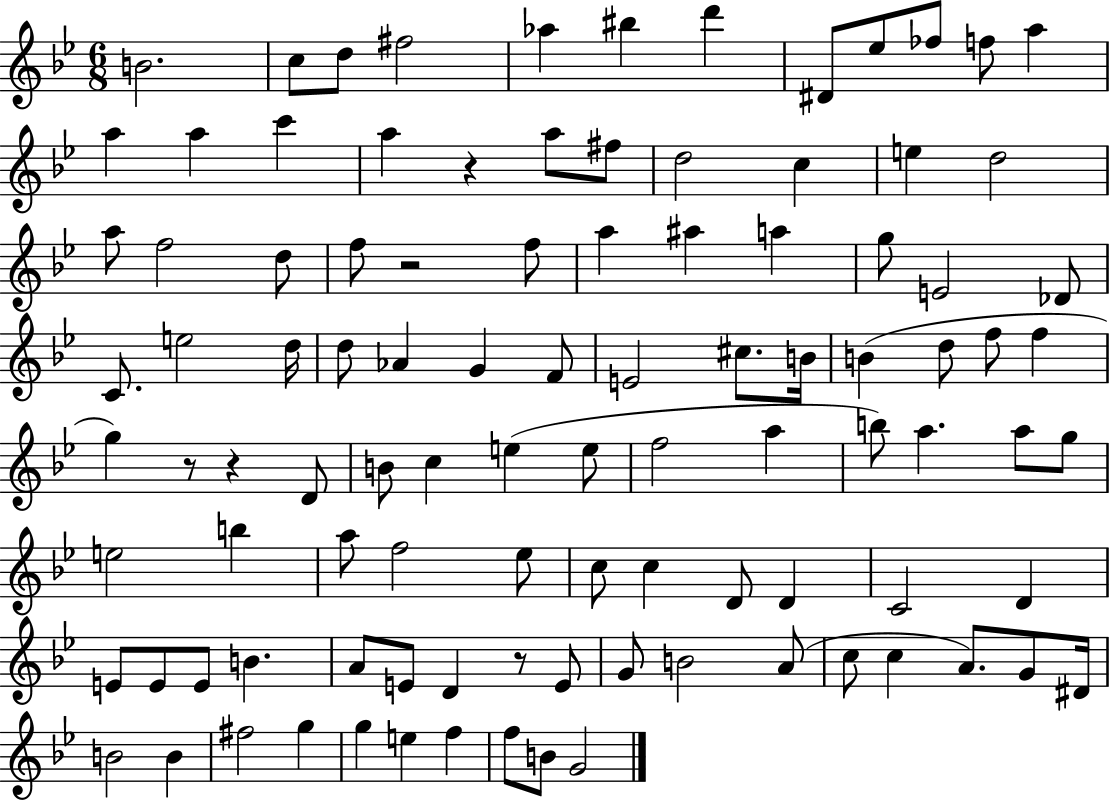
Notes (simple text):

B4/h. C5/e D5/e F#5/h Ab5/q B#5/q D6/q D#4/e Eb5/e Fb5/e F5/e A5/q A5/q A5/q C6/q A5/q R/q A5/e F#5/e D5/h C5/q E5/q D5/h A5/e F5/h D5/e F5/e R/h F5/e A5/q A#5/q A5/q G5/e E4/h Db4/e C4/e. E5/h D5/s D5/e Ab4/q G4/q F4/e E4/h C#5/e. B4/s B4/q D5/e F5/e F5/q G5/q R/e R/q D4/e B4/e C5/q E5/q E5/e F5/h A5/q B5/e A5/q. A5/e G5/e E5/h B5/q A5/e F5/h Eb5/e C5/e C5/q D4/e D4/q C4/h D4/q E4/e E4/e E4/e B4/q. A4/e E4/e D4/q R/e E4/e G4/e B4/h A4/e C5/e C5/q A4/e. G4/e D#4/s B4/h B4/q F#5/h G5/q G5/q E5/q F5/q F5/e B4/e G4/h